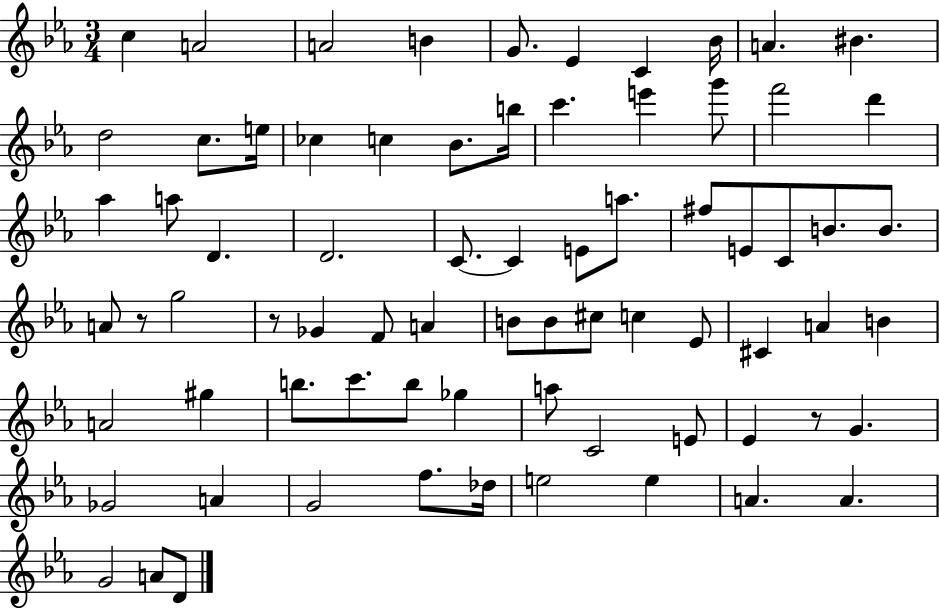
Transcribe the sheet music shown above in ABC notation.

X:1
T:
M:3/4
L:1/8
K:Eb
c2 =A4 | =A4 =B2 | G3/2 E2 C2 B/2 | =A3 ^B3 |
d4 c3/2 =e/2 | _c2 =c2 B3/2 =b/2 | c'3 =e'2 g' | f'4 d'2 |
a2 =a D3 | D6 | C3/2- C2 =E =a3/2 | ^f =E C =B3/2 =B3/2 |
=A z g4 | z _G2 F =A2 | =B =B ^c =c2 E | ^C2 =A2 =B2 |
=A4 ^g2 | =b3/2 c'3/2 =b _g2 | =a C4 =E | E2 z G3 |
_G4 =A2 | G4 f3/2 _d/2 | =e4 =e2 | =A3 =A3 |
G4 =A D |]